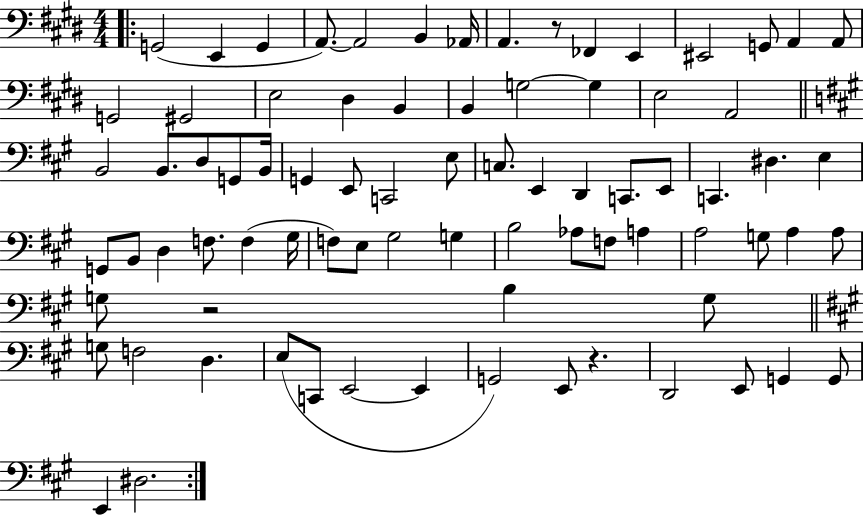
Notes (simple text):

G2/h E2/q G2/q A2/e. A2/h B2/q Ab2/s A2/q. R/e Fb2/q E2/q E#2/h G2/e A2/q A2/e G2/h G#2/h E3/h D#3/q B2/q B2/q G3/h G3/q E3/h A2/h B2/h B2/e. D3/e G2/e B2/s G2/q E2/e C2/h E3/e C3/e. E2/q D2/q C2/e. E2/e C2/q. D#3/q. E3/q G2/e B2/e D3/q F3/e. F3/q G#3/s F3/e E3/e G#3/h G3/q B3/h Ab3/e F3/e A3/q A3/h G3/e A3/q A3/e G3/e R/h B3/q G3/e G3/e F3/h D3/q. E3/e C2/e E2/h E2/q G2/h E2/e R/q. D2/h E2/e G2/q G2/e E2/q D#3/h.